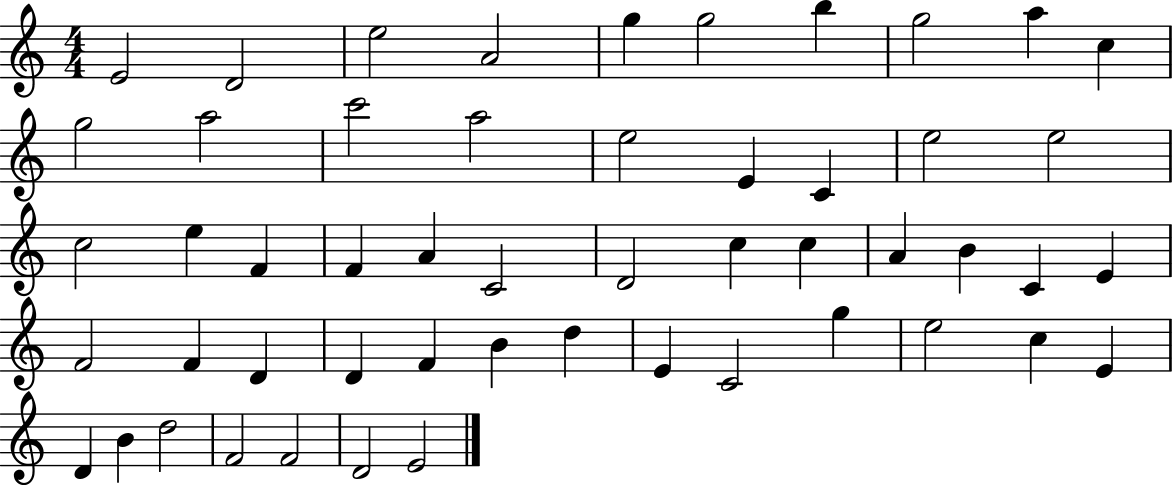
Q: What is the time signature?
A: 4/4